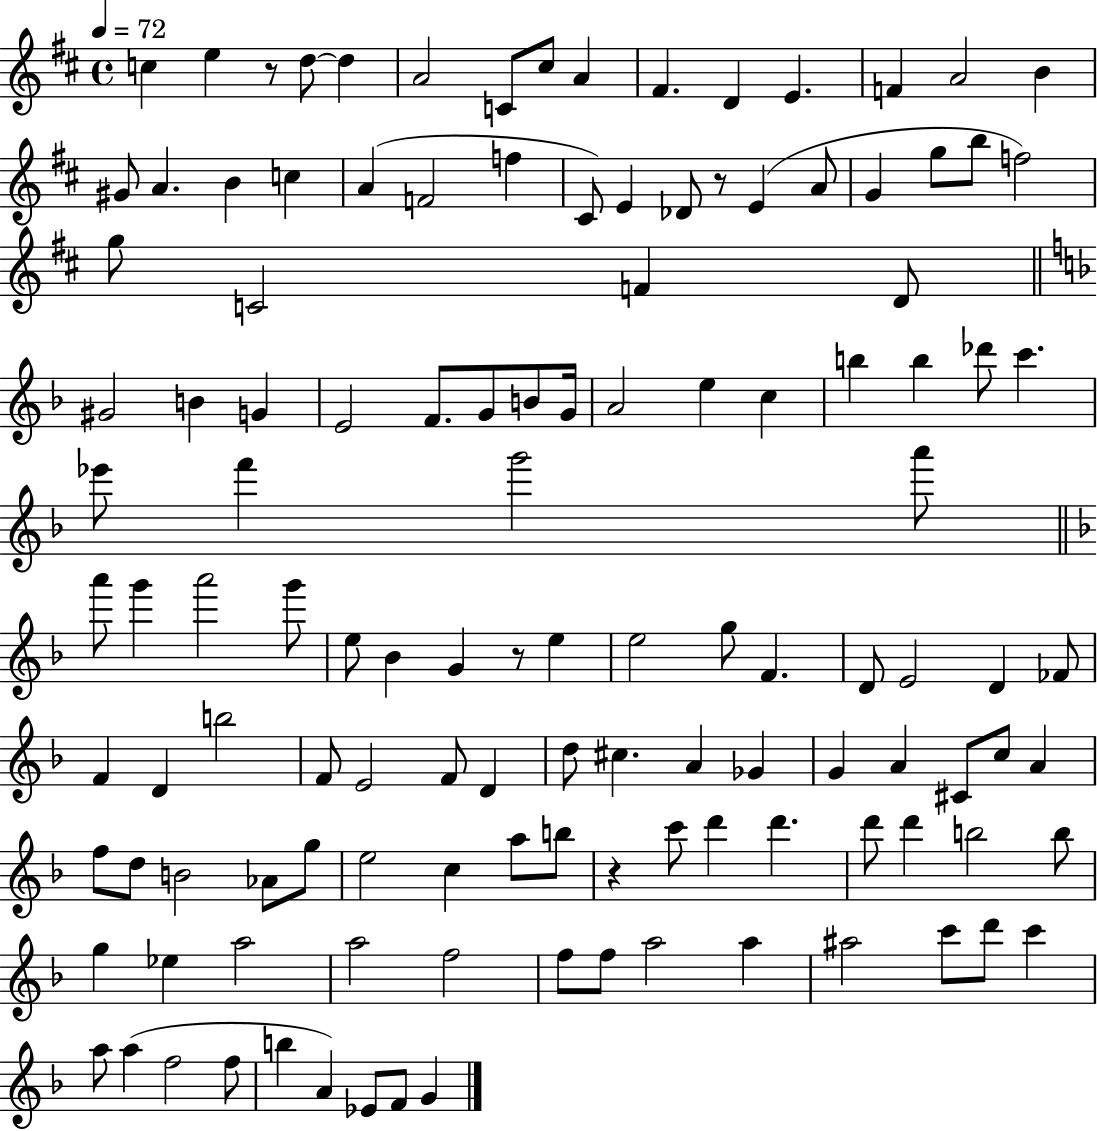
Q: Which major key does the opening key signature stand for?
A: D major